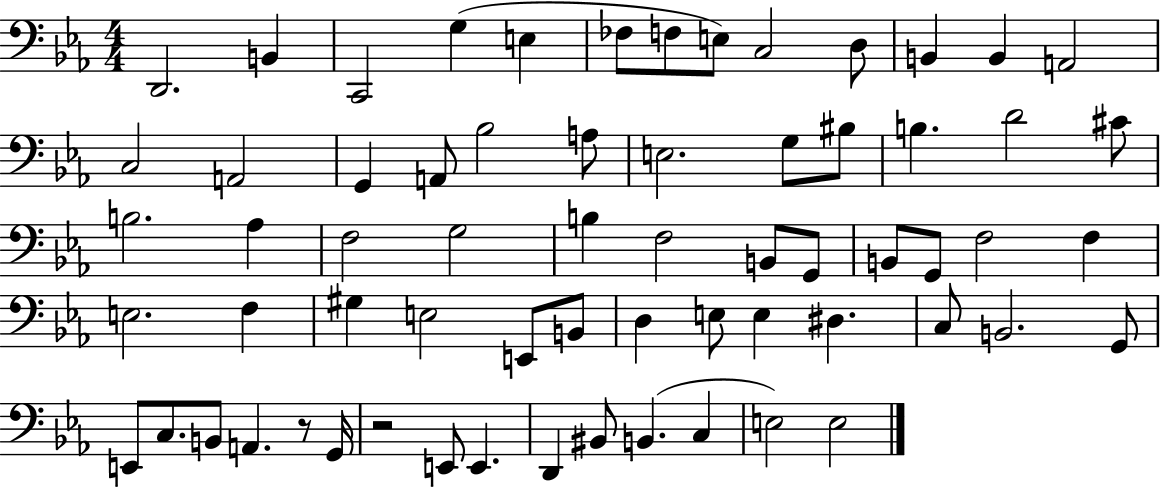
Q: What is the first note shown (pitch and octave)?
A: D2